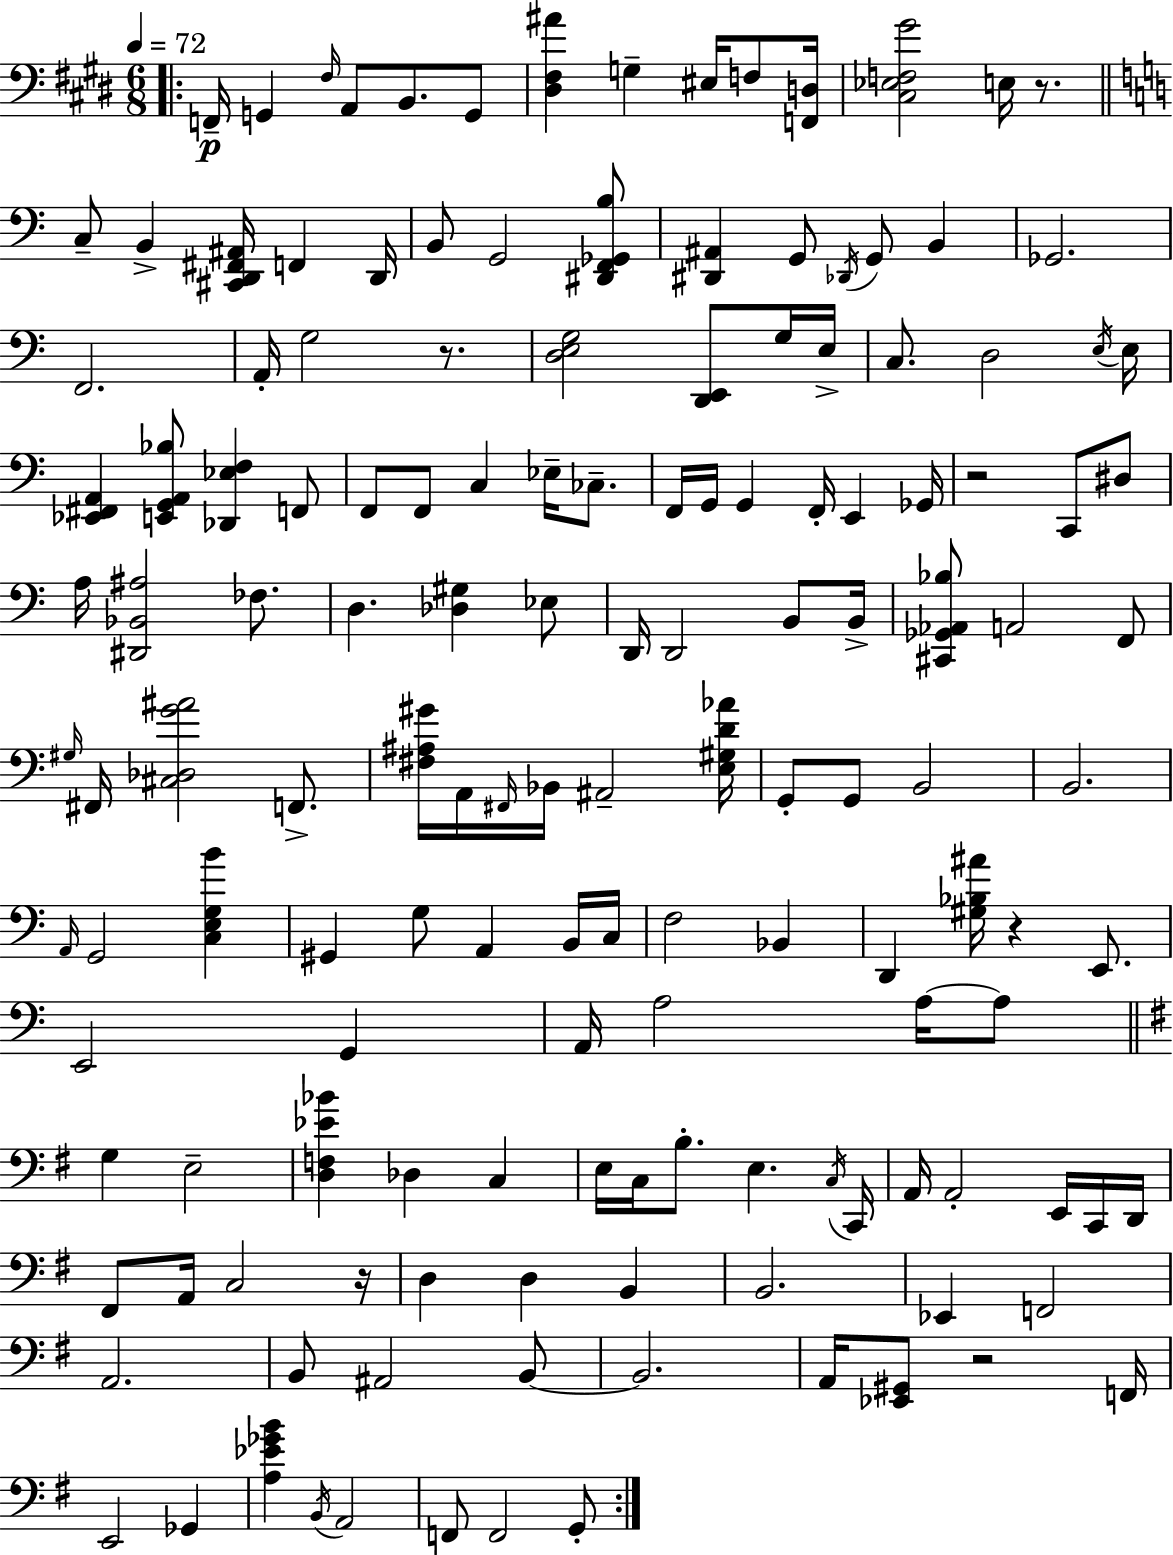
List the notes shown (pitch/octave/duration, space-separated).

F2/s G2/q {F#3/s} A2/e B2/e. G2/e [D#3,F#3,A#4]/q G3/q E#3/s F3/e [F2,D3]/s [C#3,Eb3,F3,G#4]/h E3/s R/e. C3/e B2/q [C#2,D2,F#2,A#2]/s F2/q D2/s B2/e G2/h [D#2,F2,Gb2,B3]/e [D#2,A#2]/q G2/e {Db2/s} G2/e B2/q Gb2/h. F2/h. A2/s G3/h R/e. [D3,E3,G3]/h [D2,E2]/e G3/s E3/s C3/e. D3/h {E3/s} E3/s [Eb2,F#2,A2]/q [E2,G2,A2,Bb3]/e [Db2,Eb3,F3]/q F2/e F2/e F2/e C3/q Eb3/s Cb3/e. F2/s G2/s G2/q F2/s E2/q Gb2/s R/h C2/e D#3/e A3/s [D#2,Bb2,A#3]/h Fb3/e. D3/q. [Db3,G#3]/q Eb3/e D2/s D2/h B2/e B2/s [C#2,Gb2,Ab2,Bb3]/e A2/h F2/e {G#3/s} F#2/s [C#3,Db3,G4,A#4]/h F2/e. [F#3,A#3,G#4]/s A2/s {F#2/s} Bb2/s A#2/h [E3,G#3,D4,Ab4]/s G2/e G2/e B2/h B2/h. {A2/s} G2/h [C3,E3,G3,B4]/q G#2/q G3/e A2/q B2/s C3/s F3/h Bb2/q D2/q [G#3,Bb3,A#4]/s R/q E2/e. E2/h G2/q A2/s A3/h A3/s A3/e G3/q E3/h [D3,F3,Eb4,Bb4]/q Db3/q C3/q E3/s C3/s B3/e. E3/q. {C3/s} C2/s A2/s A2/h E2/s C2/s D2/s F#2/e A2/s C3/h R/s D3/q D3/q B2/q B2/h. Eb2/q F2/h A2/h. B2/e A#2/h B2/e B2/h. A2/s [Eb2,G#2]/e R/h F2/s E2/h Gb2/q [A3,Eb4,Gb4,B4]/q {B2/s} A2/h F2/e F2/h G2/e